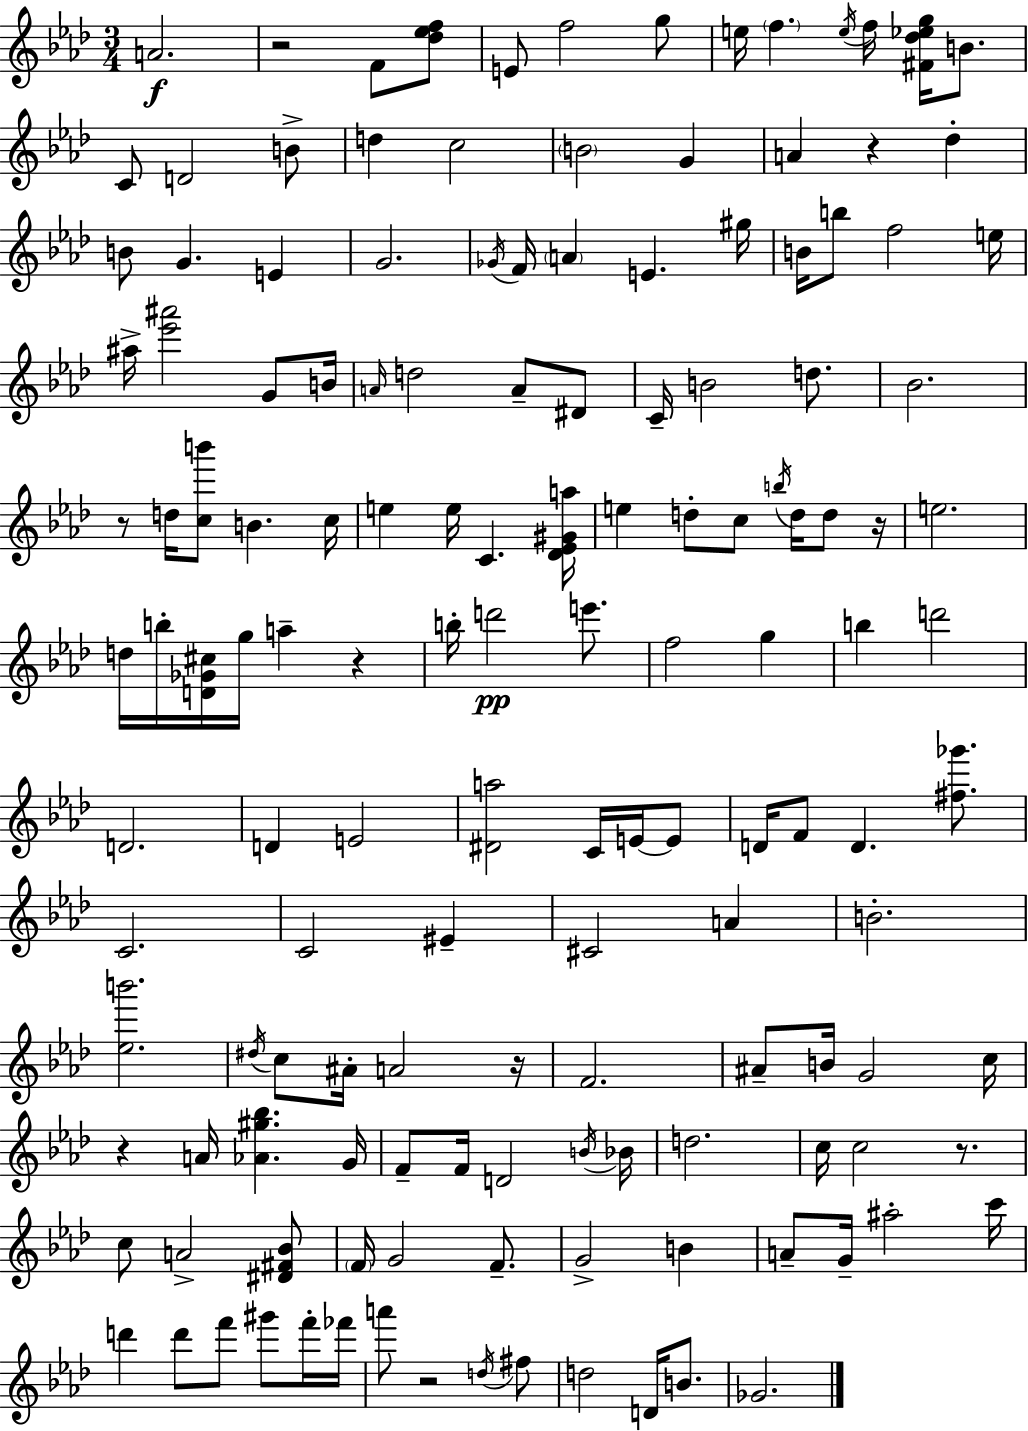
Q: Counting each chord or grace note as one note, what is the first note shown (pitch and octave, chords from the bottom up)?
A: A4